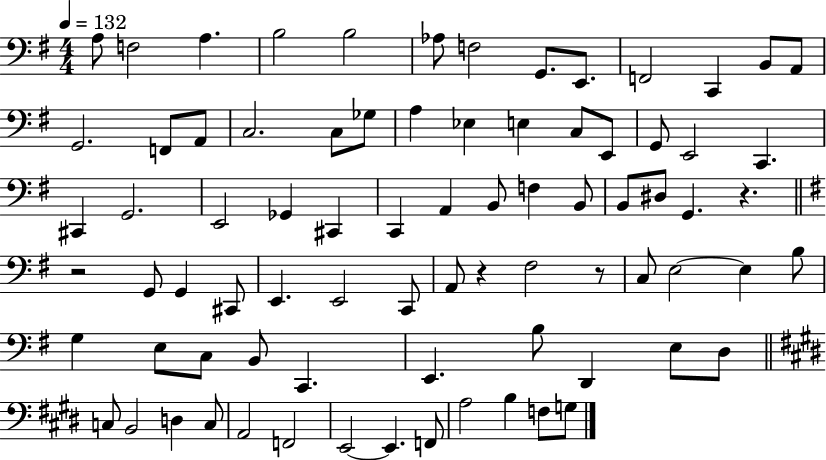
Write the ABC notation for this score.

X:1
T:
M:4/4
L:1/8
Q:1/4=132
K:G clef=bass
A, =F,4 A,3 | B,4 B,4 | _A, =F,4 G,,3/2 E,,3/2 | =F,,4 C,,2 B,, A,, |
G,,6 =F,, A,, | C,6 C, _G, | A,2 _E,2 =E,2 C, =E,, | G,, E,,4 C,,3 |
^C,,2 G,,6 | E,,4 _G,,2 ^C,,2 | C,,2 A,,2 B,, =F,2 B,, | B,, ^D, G,,3 z3 ||
K:Em clef=bass
z4 G,, G,,2 ^C,, | E,,3 E,,4 C,, | A,, z2 F,4 z | C, E,4- E,2 B, |
G,2 E, C, B,, C,,3 | E,,3 B, D,,2 E, D, ||
K:E clef=bass
=C, B,,4 =D,2 =C, | A,,4 =F,,4 | E,,4- E,,3 =F,, | A,4 B,2 =F, =G, |]